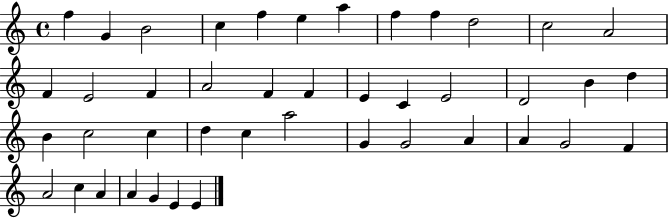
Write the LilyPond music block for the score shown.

{
  \clef treble
  \time 4/4
  \defaultTimeSignature
  \key c \major
  f''4 g'4 b'2 | c''4 f''4 e''4 a''4 | f''4 f''4 d''2 | c''2 a'2 | \break f'4 e'2 f'4 | a'2 f'4 f'4 | e'4 c'4 e'2 | d'2 b'4 d''4 | \break b'4 c''2 c''4 | d''4 c''4 a''2 | g'4 g'2 a'4 | a'4 g'2 f'4 | \break a'2 c''4 a'4 | a'4 g'4 e'4 e'4 | \bar "|."
}